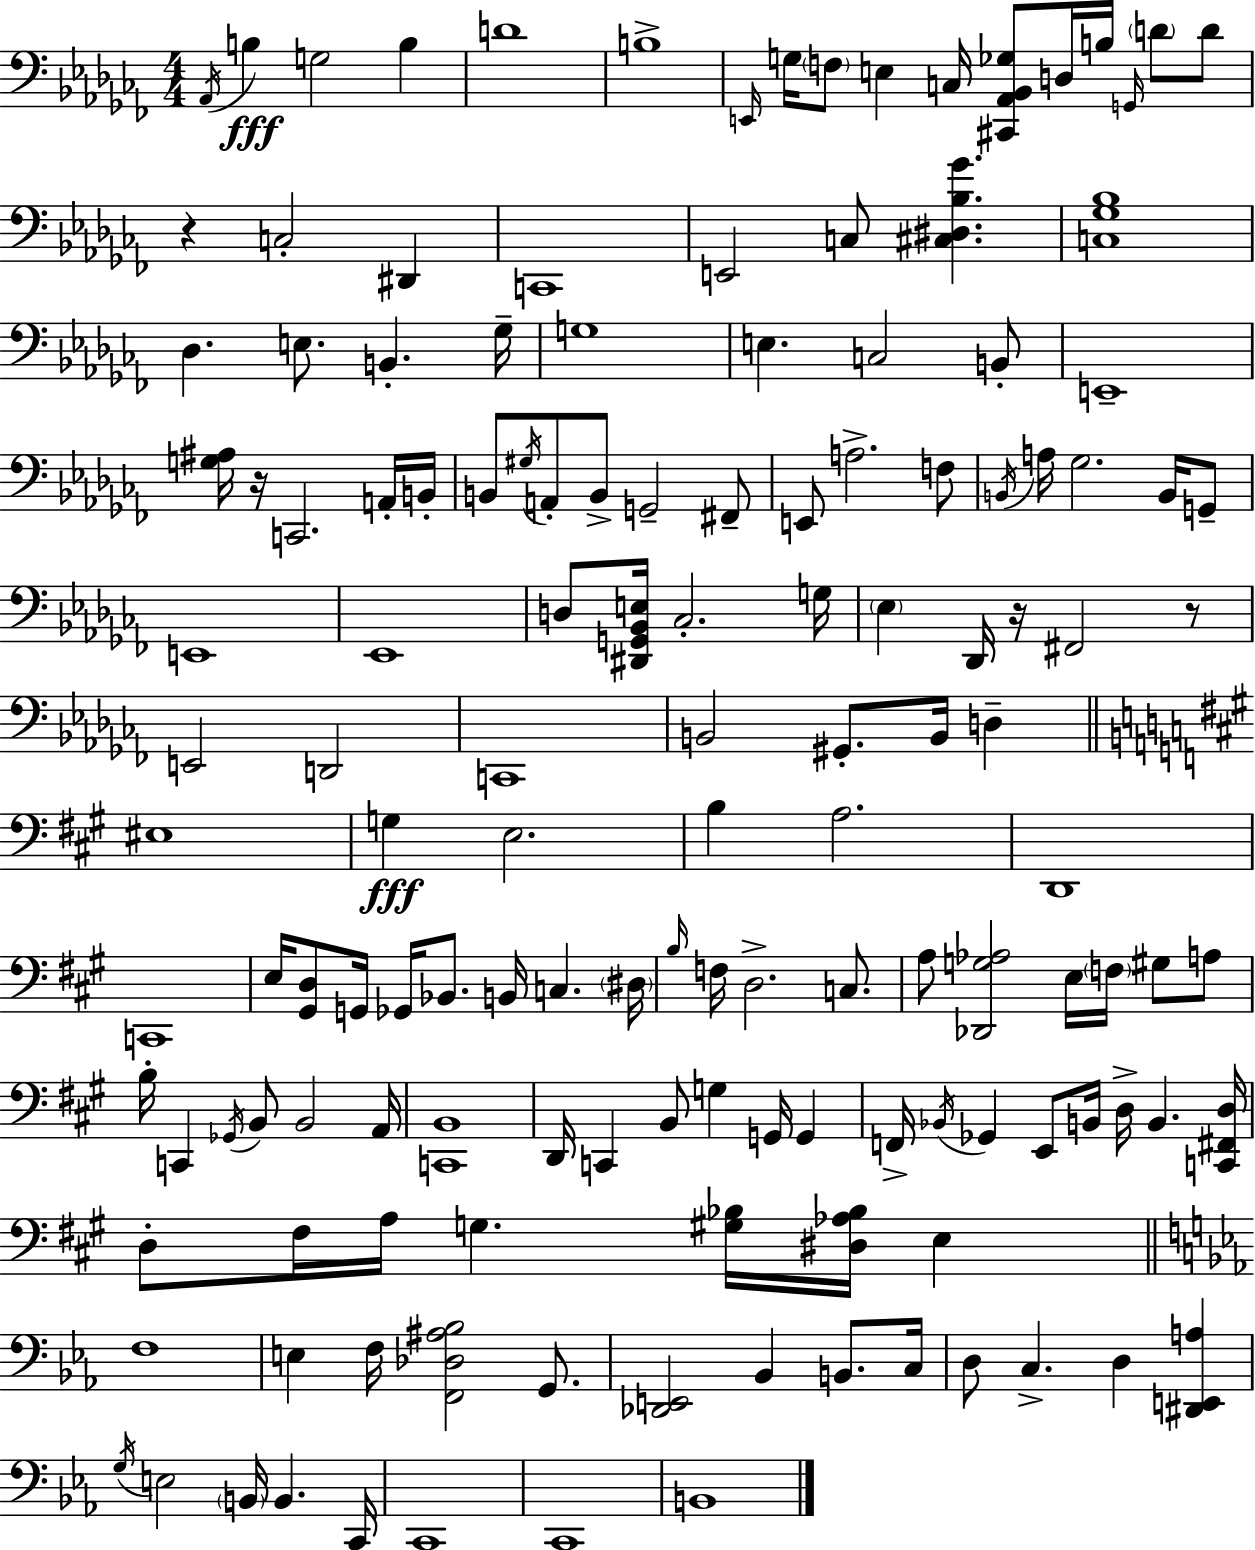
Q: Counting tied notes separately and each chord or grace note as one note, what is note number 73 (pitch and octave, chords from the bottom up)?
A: D2